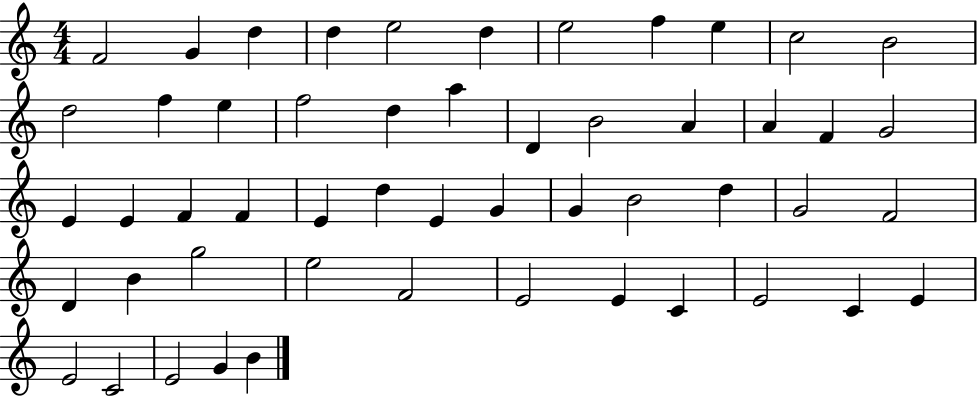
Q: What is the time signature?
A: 4/4